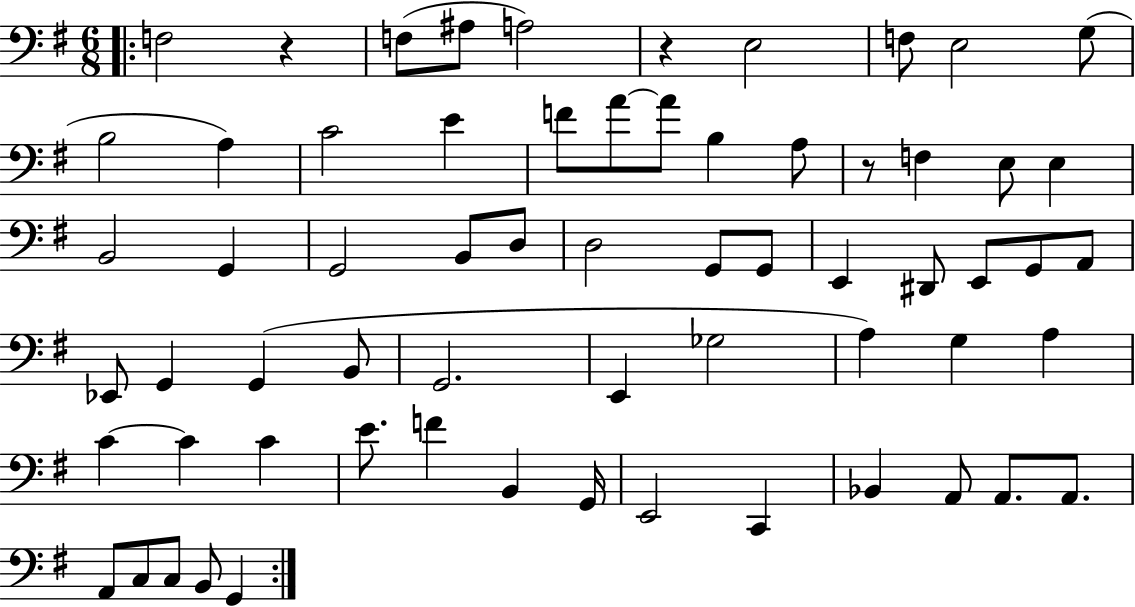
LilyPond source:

{
  \clef bass
  \numericTimeSignature
  \time 6/8
  \key g \major
  \repeat volta 2 { \bar ".|:" f2 r4 | f8( ais8 a2) | r4 e2 | f8 e2 g8( | \break b2 a4) | c'2 e'4 | f'8 a'8~ a'8 b4 a8 | r8 f4 e8 e4 | \break b,2 g,4 | g,2 b,8 d8 | d2 g,8 g,8 | e,4 dis,8 e,8 g,8 a,8 | \break ees,8 g,4 g,4( b,8 | g,2. | e,4 ges2 | a4) g4 a4 | \break c'4~ c'4 c'4 | e'8. f'4 b,4 g,16 | e,2 c,4 | bes,4 a,8 a,8. a,8. | \break a,8 c8 c8 b,8 g,4 | }
}